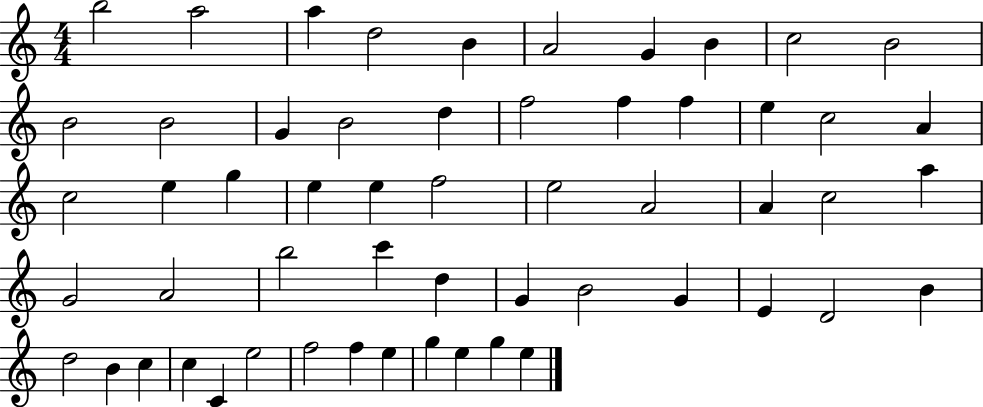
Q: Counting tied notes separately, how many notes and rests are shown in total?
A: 56